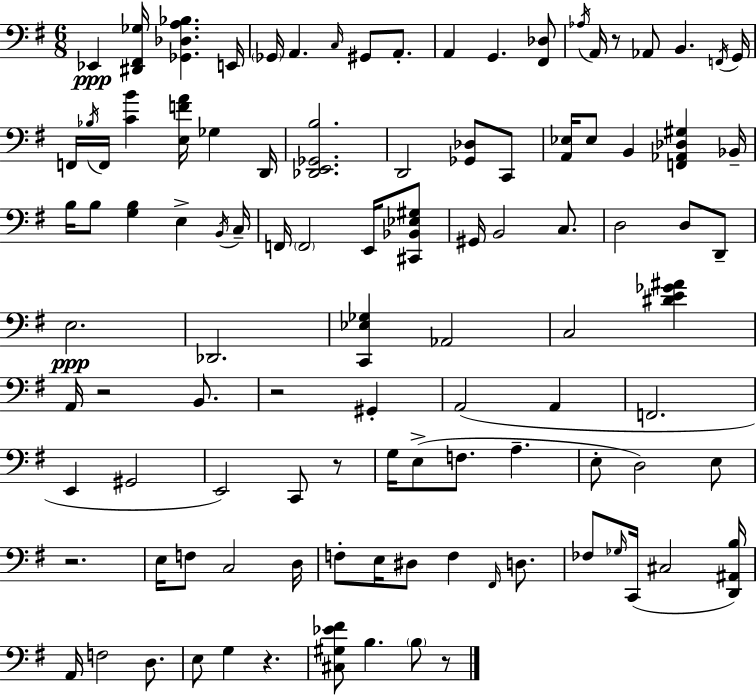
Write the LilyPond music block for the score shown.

{
  \clef bass
  \numericTimeSignature
  \time 6/8
  \key g \major
  ees,4\ppp <dis, fis, ges>16 <ges, des a bes>4. e,16 | \parenthesize ges,16 a,4. \grace { c16 } gis,8 a,8.-. | a,4 g,4. <fis, des>8 | \acciaccatura { aes16 } a,16 r8 aes,8 b,4. \acciaccatura { f,16 } g,16 | \break f,16 \acciaccatura { bes16 } f,16 <c' b'>4 <e f' a'>16 ges4 d,16 | <des, e, ges, b>2. | d,2 <ges, des>8 c,8 | <a, ees>16 ees8 b,4 <f, aes, des gis>4 bes,16-- | \break b16 b8 <g b>4 e4-> \acciaccatura { b,16 } c16-- | f,16 \parenthesize f,2 e,16 <cis, bes, ees gis>8 | gis,16 b,2 c8. | d2 d8 d,8-- | \break e2.\ppp | des,2. | <c, ees ges>4 aes,2 | c2 <dis' e' ges' ais'>4 | \break a,16 r2 b,8. | r2 gis,4-. | a,2( a,4 | f,2. | \break e,4 gis,2 | e,2) c,8 r8 | g16 e8->( f8. a4.-- | e8-. d2) e8 | \break r2. | e16 f8 c2 d16 | f8-. e16 dis8 f4 \grace { fis,16 } d8. | fes8 \grace { ges16 }( c,16 cis2 <d, ais, b>16) | \break a,16 f2 d8. | e8 g4 r4. | <cis gis ees' fis'>8 b4. \parenthesize b8 r8 | \bar "|."
}